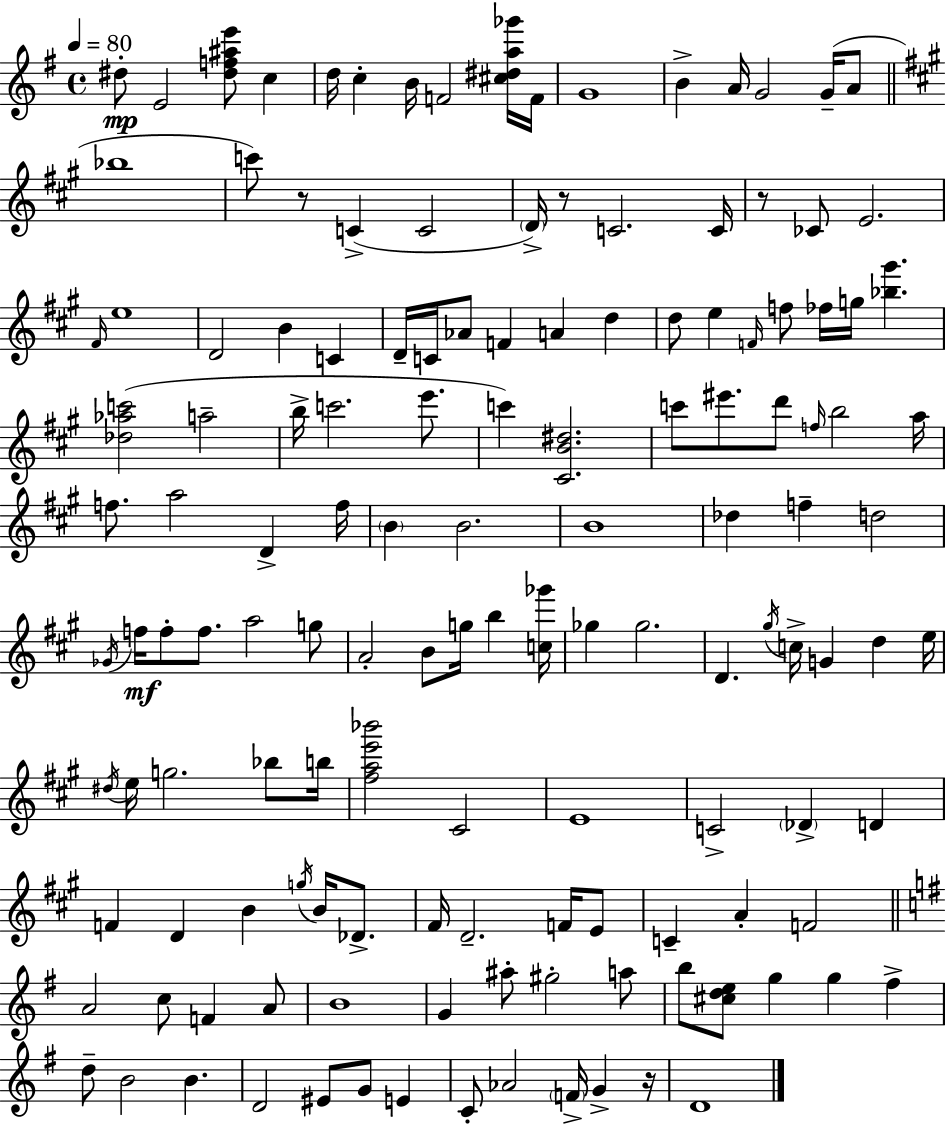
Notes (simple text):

D#5/e E4/h [D#5,F5,A#5,E6]/e C5/q D5/s C5/q B4/s F4/h [C#5,D#5,A5,Gb6]/s F4/s G4/w B4/q A4/s G4/h G4/s A4/e Bb5/w C6/e R/e C4/q C4/h D4/s R/e C4/h. C4/s R/e Cb4/e E4/h. {F#4/s} E5/w D4/h B4/q C4/q D4/s C4/s Ab4/e F4/q A4/q D5/q D5/e E5/q {F4/s} F5/e Fb5/s G5/s [Bb5,G#6]/q. [Db5,Ab5,C6]/h A5/h B5/s C6/h. E6/e. C6/q [C#4,B4,D#5]/h. C6/e E#6/e. D6/e {F5/s} B5/h A5/s F5/e. A5/h D4/q F5/s B4/q B4/h. B4/w Db5/q F5/q D5/h {Gb4/s} F5/s F5/e F5/e. A5/h G5/e A4/h B4/e G5/s B5/q [C5,Gb6]/s Gb5/q Gb5/h. D4/q. {G#5/s} C5/s G4/q D5/q E5/s {D#5/s} E5/s G5/h. Bb5/e B5/s [F#5,A5,E6,Bb6]/h C#4/h E4/w C4/h Db4/q D4/q F4/q D4/q B4/q {G5/s} B4/s Db4/e. F#4/s D4/h. F4/s E4/e C4/q A4/q F4/h A4/h C5/e F4/q A4/e B4/w G4/q A#5/e G#5/h A5/e B5/e [C#5,D5,E5]/e G5/q G5/q F#5/q D5/e B4/h B4/q. D4/h E#4/e G4/e E4/q C4/e Ab4/h F4/s G4/q R/s D4/w